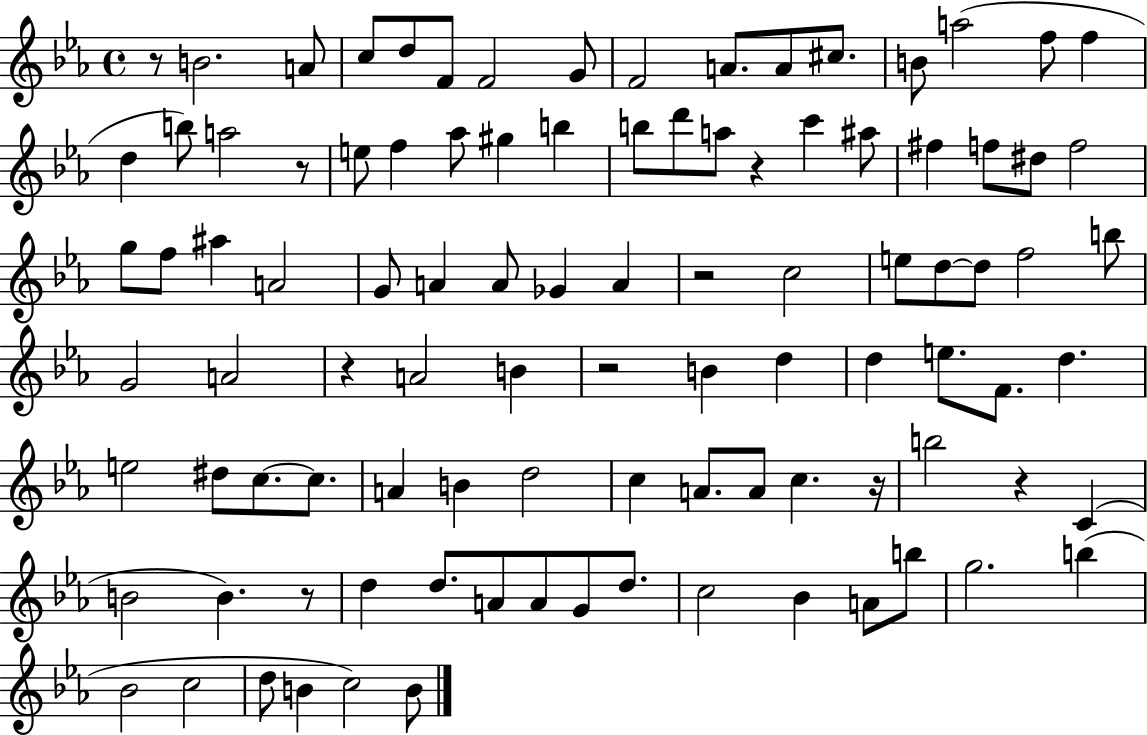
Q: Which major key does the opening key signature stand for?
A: Eb major